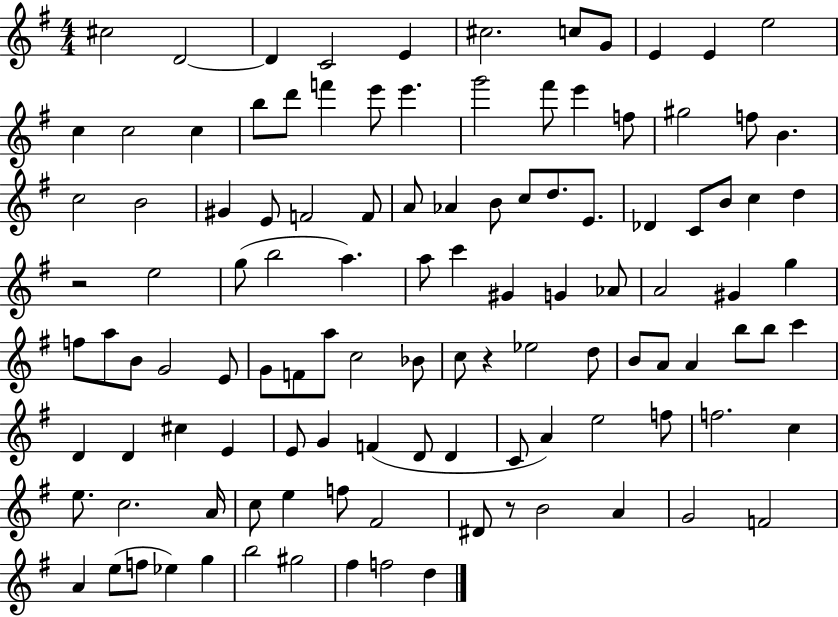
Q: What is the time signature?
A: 4/4